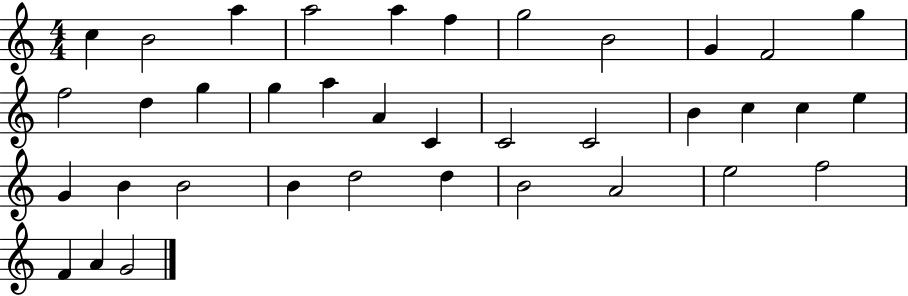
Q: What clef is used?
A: treble